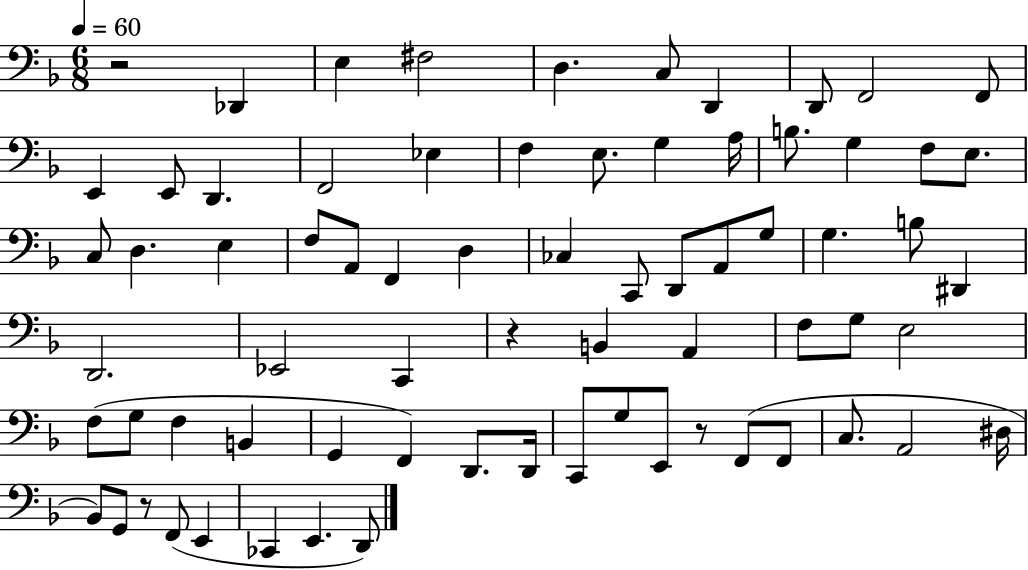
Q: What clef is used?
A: bass